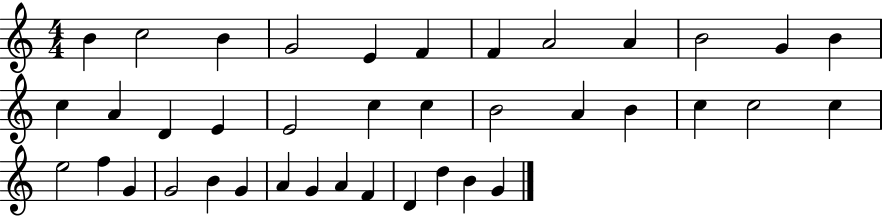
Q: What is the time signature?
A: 4/4